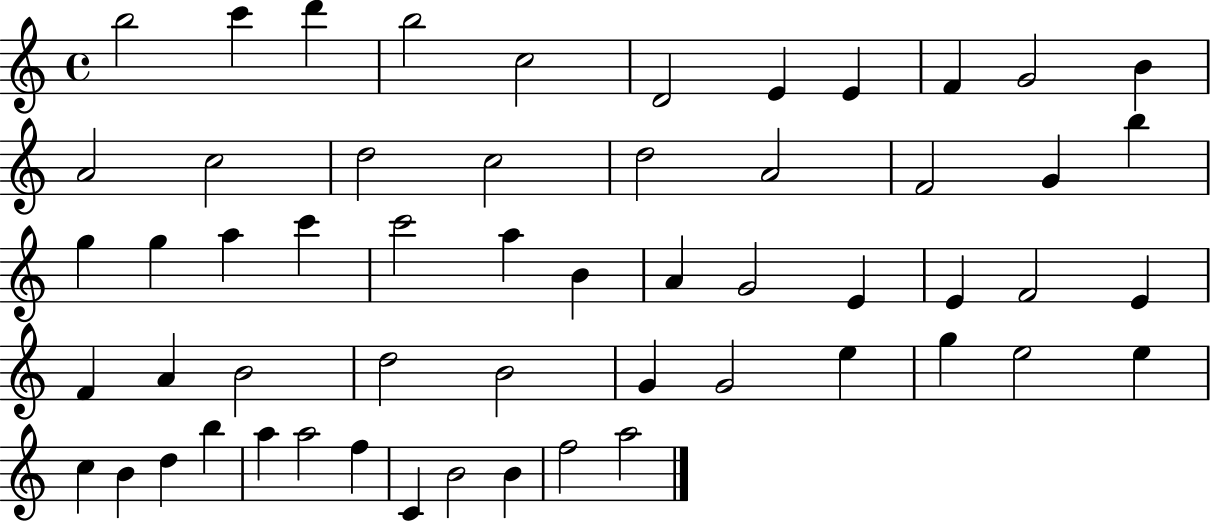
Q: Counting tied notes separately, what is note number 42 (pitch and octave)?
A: G5